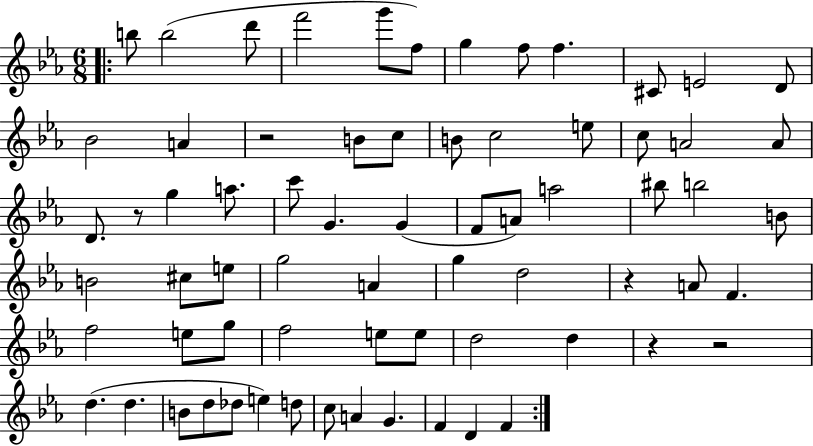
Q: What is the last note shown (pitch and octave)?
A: F4